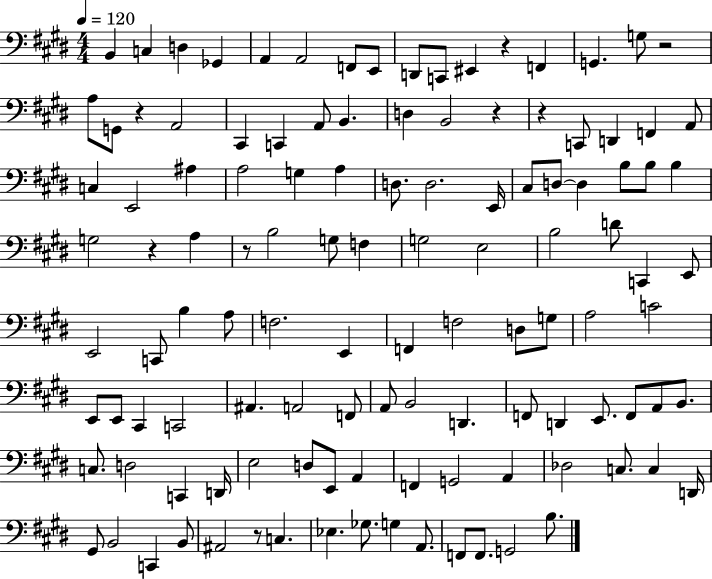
{
  \clef bass
  \numericTimeSignature
  \time 4/4
  \key e \major
  \tempo 4 = 120
  b,4 c4 d4 ges,4 | a,4 a,2 f,8 e,8 | d,8 c,8 eis,4 r4 f,4 | g,4. g8 r2 | \break a8 g,8 r4 a,2 | cis,4 c,4 a,8 b,4. | d4 b,2 r4 | r4 c,8 d,4 f,4 a,8 | \break c4 e,2 ais4 | a2 g4 a4 | d8. d2. e,16 | cis8 d8~ d4 b8 b8 b4 | \break g2 r4 a4 | r8 b2 g8 f4 | g2 e2 | b2 d'8 c,4 e,8 | \break e,2 c,8 b4 a8 | f2. e,4 | f,4 f2 d8 g8 | a2 c'2 | \break e,8 e,8 cis,4 c,2 | ais,4. a,2 f,8 | a,8 b,2 d,4. | f,8 d,4 e,8. f,8 a,8 b,8. | \break c8. d2 c,4 d,16 | e2 d8 e,8 a,4 | f,4 g,2 a,4 | des2 c8. c4 d,16 | \break gis,8 b,2 c,4 b,8 | ais,2 r8 c4. | ees4. ges8. g4 a,8. | f,8 f,8. g,2 b8. | \break \bar "|."
}